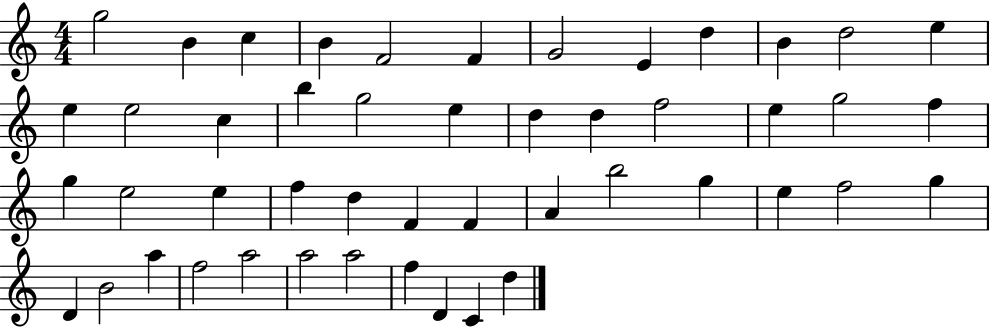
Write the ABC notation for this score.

X:1
T:
M:4/4
L:1/8
K:C
g4 B2 c2 | B2 F4 F2 | G4 E2 d2 | B2 d4 e2 |
e2 e4 c2 | b2 g4 e2 | d2 d2 f4 | e2 g4 f2 |
g2 e4 e2 | f2 d2 F2 F2 | A2 b4 g2 | e2 f4 g2 |
D2 B4 a2 | f4 a4 | a4 a4 | f2 D2 C2 d2 |]